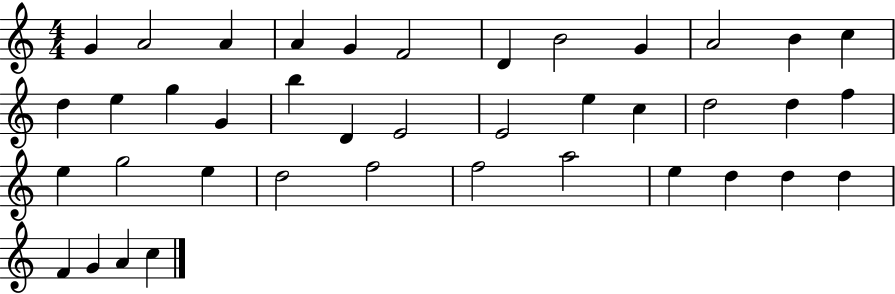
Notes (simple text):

G4/q A4/h A4/q A4/q G4/q F4/h D4/q B4/h G4/q A4/h B4/q C5/q D5/q E5/q G5/q G4/q B5/q D4/q E4/h E4/h E5/q C5/q D5/h D5/q F5/q E5/q G5/h E5/q D5/h F5/h F5/h A5/h E5/q D5/q D5/q D5/q F4/q G4/q A4/q C5/q